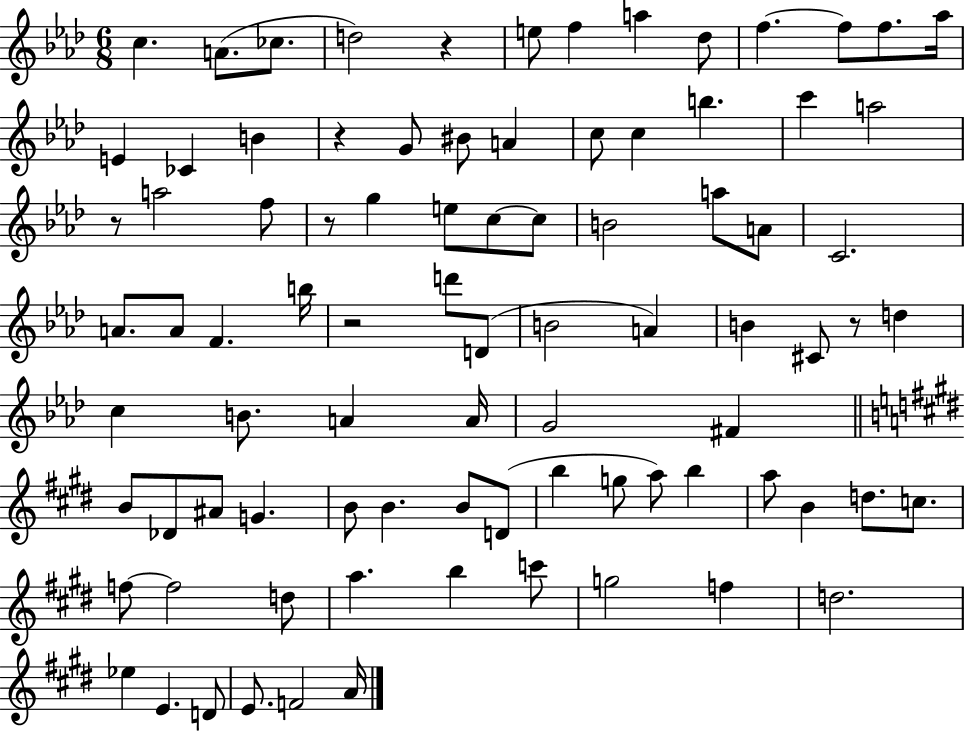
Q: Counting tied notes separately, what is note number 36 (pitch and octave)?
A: F4